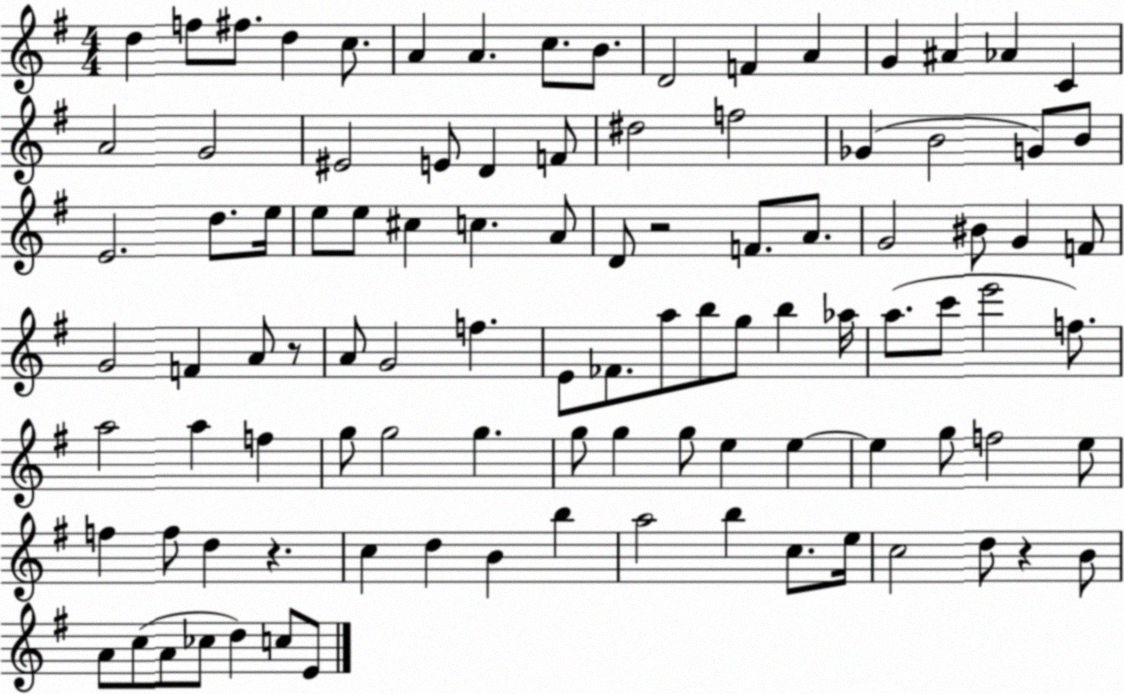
X:1
T:
M:4/4
L:1/8
K:G
d2 =f ^f3/2 d2 c3/2 | A2 A3 c3/2 B3/2 | D4 =F2 A2 | G2 ^A2 _A2 C2 |
A4 G4 | ^E4 =E D2 =F | ^d4 =f4 | (_G2 B4 =G) B |
E6 d3/2 e/2 | e e ^c2 =c3 A | D z4 =F3/2 A3/2 | G4 ^B G2 =F |
G4 =F2 A z | A G4 =f3 | E _F3/2 a b g b2 _a/2 | (a3/2 c' e'4 =f3/2) |
a4 a2 =f2 | g g4 g3 | g g2 g e2 e2- | e2 g =f4 e |
=f2 =f d2 z3 | c2 d2 B2 b2 | a4 b2 c3/2 e/2 | c4 d z2 B |
A (c A _c d2) =c E |]